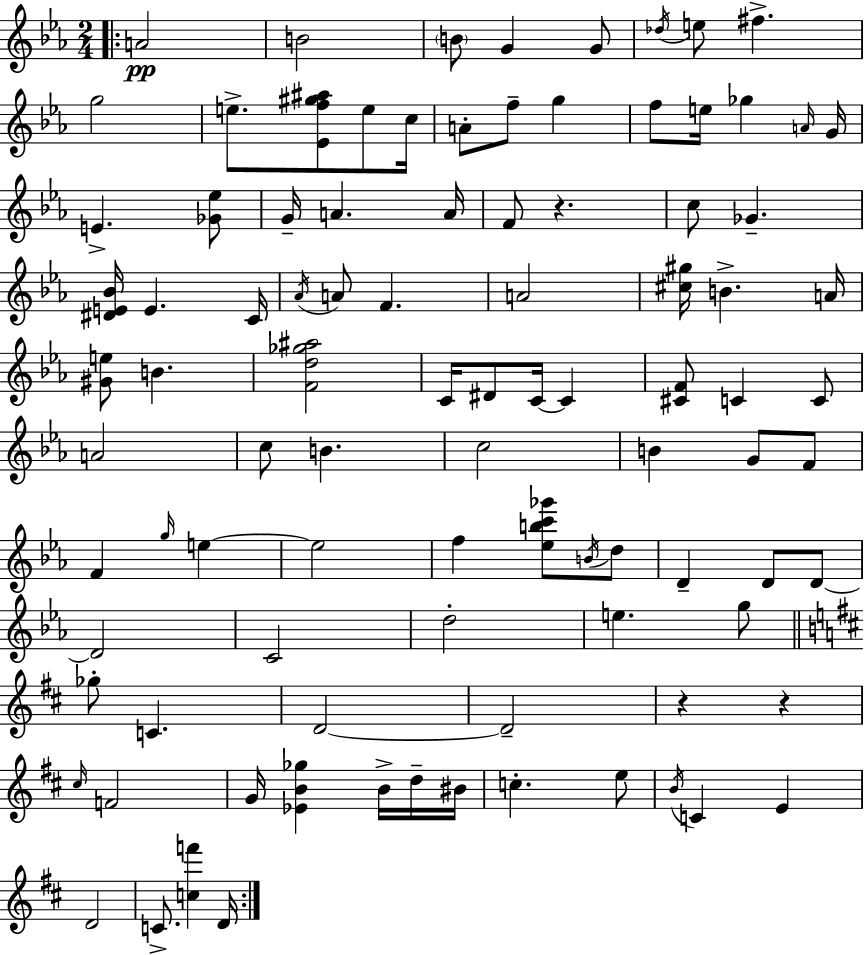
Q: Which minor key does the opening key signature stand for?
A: C minor